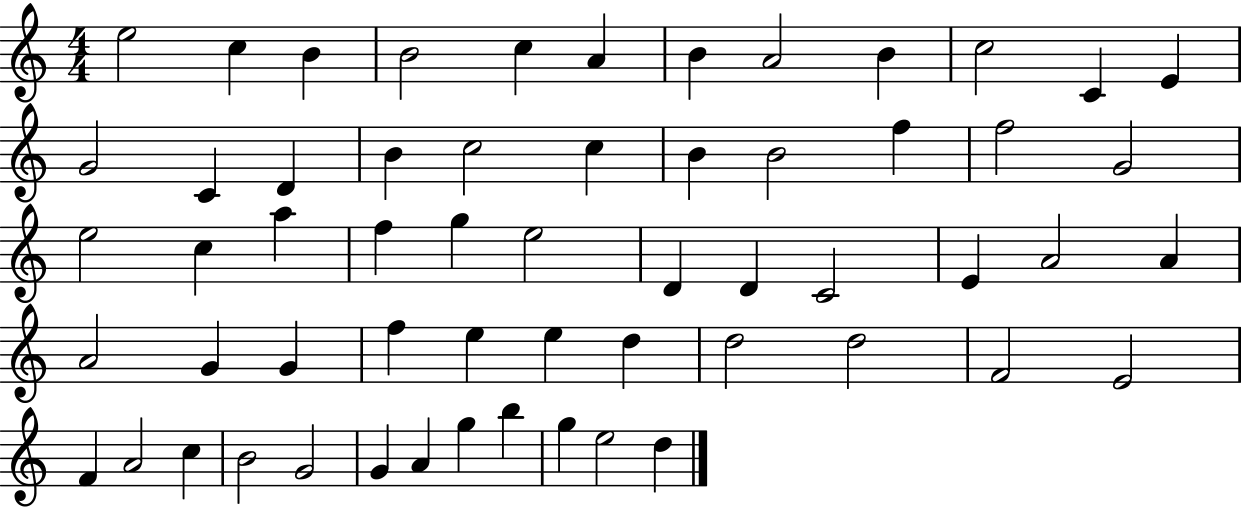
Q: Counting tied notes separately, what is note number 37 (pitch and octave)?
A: G4